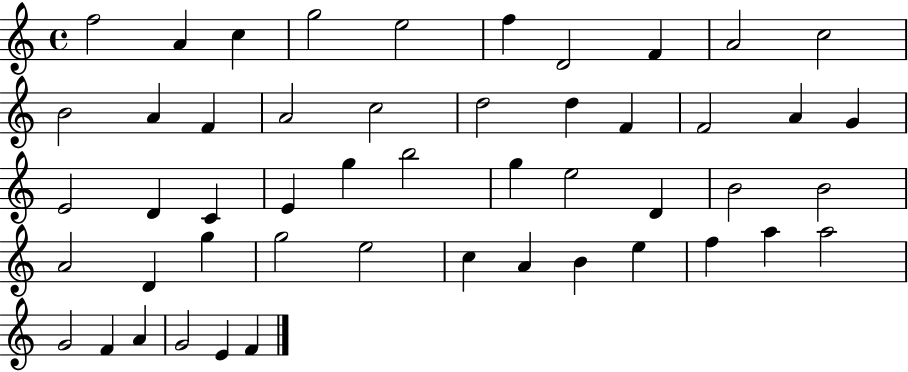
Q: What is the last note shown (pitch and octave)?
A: F4